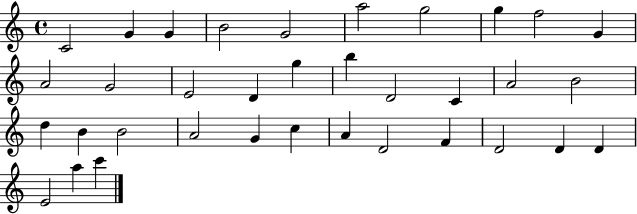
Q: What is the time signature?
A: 4/4